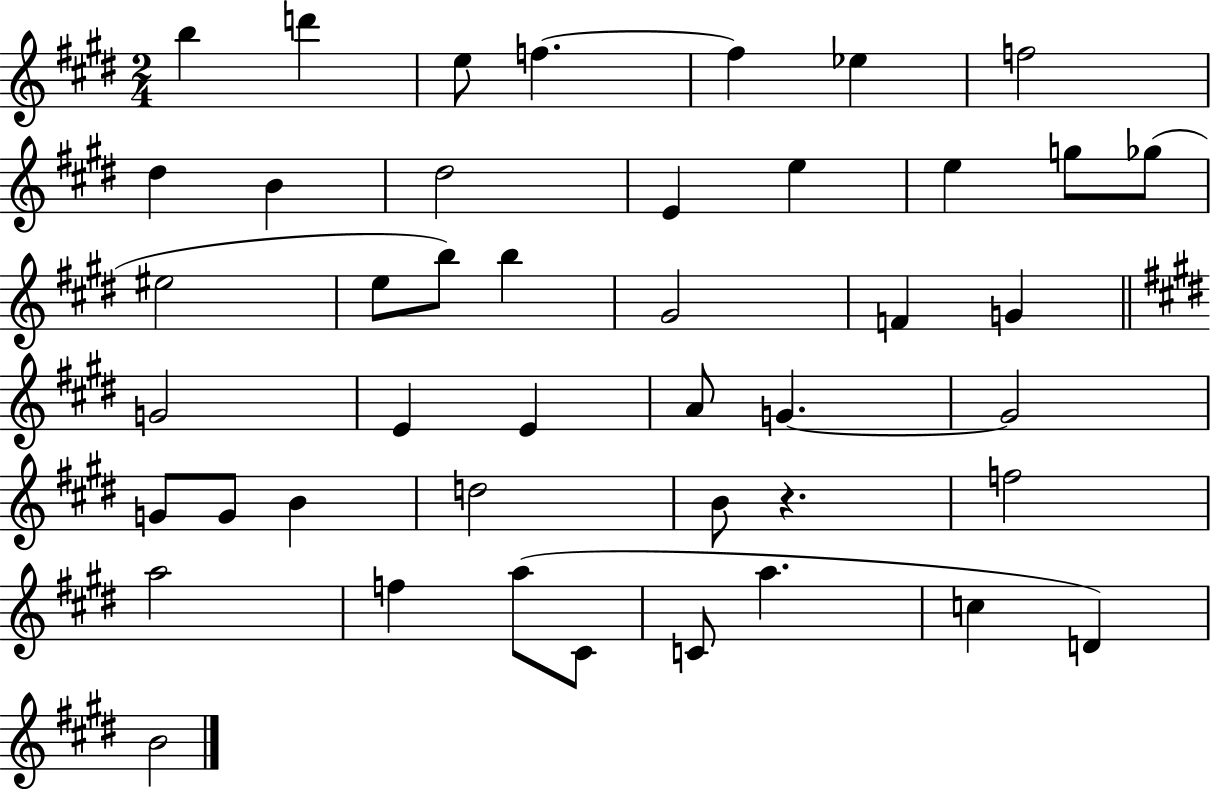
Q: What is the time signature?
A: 2/4